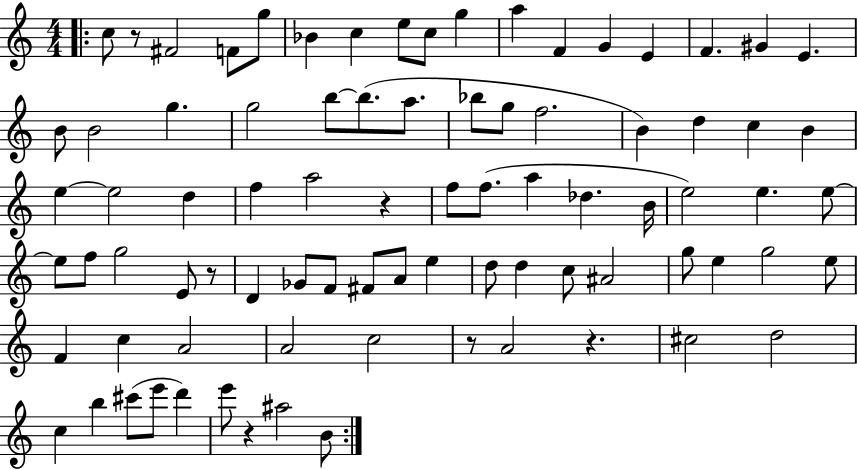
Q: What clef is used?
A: treble